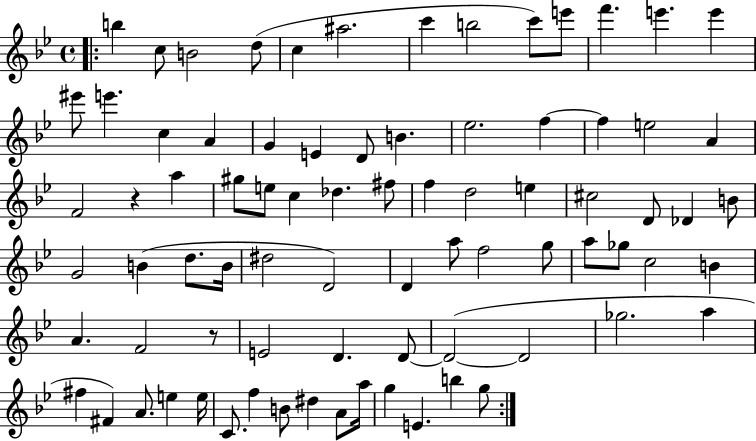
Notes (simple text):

B5/q C5/e B4/h D5/e C5/q A#5/h. C6/q B5/h C6/e E6/e F6/q. E6/q. E6/q E#6/e E6/q. C5/q A4/q G4/q E4/q D4/e B4/q. Eb5/h. F5/q F5/q E5/h A4/q F4/h R/q A5/q G#5/e E5/e C5/q Db5/q. F#5/e F5/q D5/h E5/q C#5/h D4/e Db4/q B4/e G4/h B4/q D5/e. B4/s D#5/h D4/h D4/q A5/e F5/h G5/e A5/e Gb5/e C5/h B4/q A4/q. F4/h R/e E4/h D4/q. D4/e D4/h D4/h Gb5/h. A5/q F#5/q F#4/q A4/e. E5/q E5/s C4/e. F5/q B4/e D#5/q A4/e A5/s G5/q E4/q. B5/q G5/e